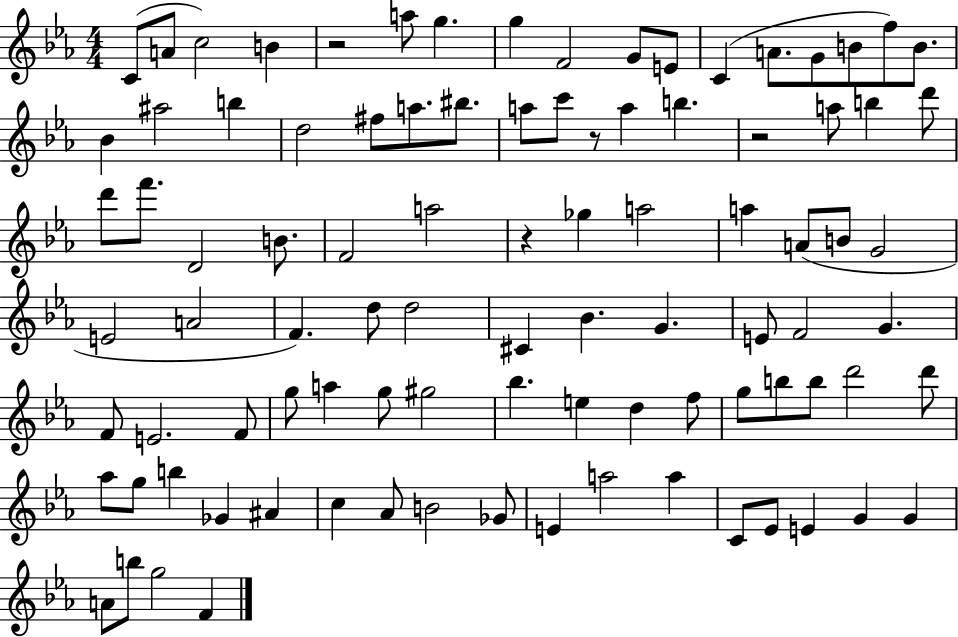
{
  \clef treble
  \numericTimeSignature
  \time 4/4
  \key ees \major
  c'8( a'8 c''2) b'4 | r2 a''8 g''4. | g''4 f'2 g'8 e'8 | c'4( a'8. g'8 b'8 f''8) b'8. | \break bes'4 ais''2 b''4 | d''2 fis''8 a''8. bis''8. | a''8 c'''8 r8 a''4 b''4. | r2 a''8 b''4 d'''8 | \break d'''8 f'''8. d'2 b'8. | f'2 a''2 | r4 ges''4 a''2 | a''4 a'8( b'8 g'2 | \break e'2 a'2 | f'4.) d''8 d''2 | cis'4 bes'4. g'4. | e'8 f'2 g'4. | \break f'8 e'2. f'8 | g''8 a''4 g''8 gis''2 | bes''4. e''4 d''4 f''8 | g''8 b''8 b''8 d'''2 d'''8 | \break aes''8 g''8 b''4 ges'4 ais'4 | c''4 aes'8 b'2 ges'8 | e'4 a''2 a''4 | c'8 ees'8 e'4 g'4 g'4 | \break a'8 b''8 g''2 f'4 | \bar "|."
}